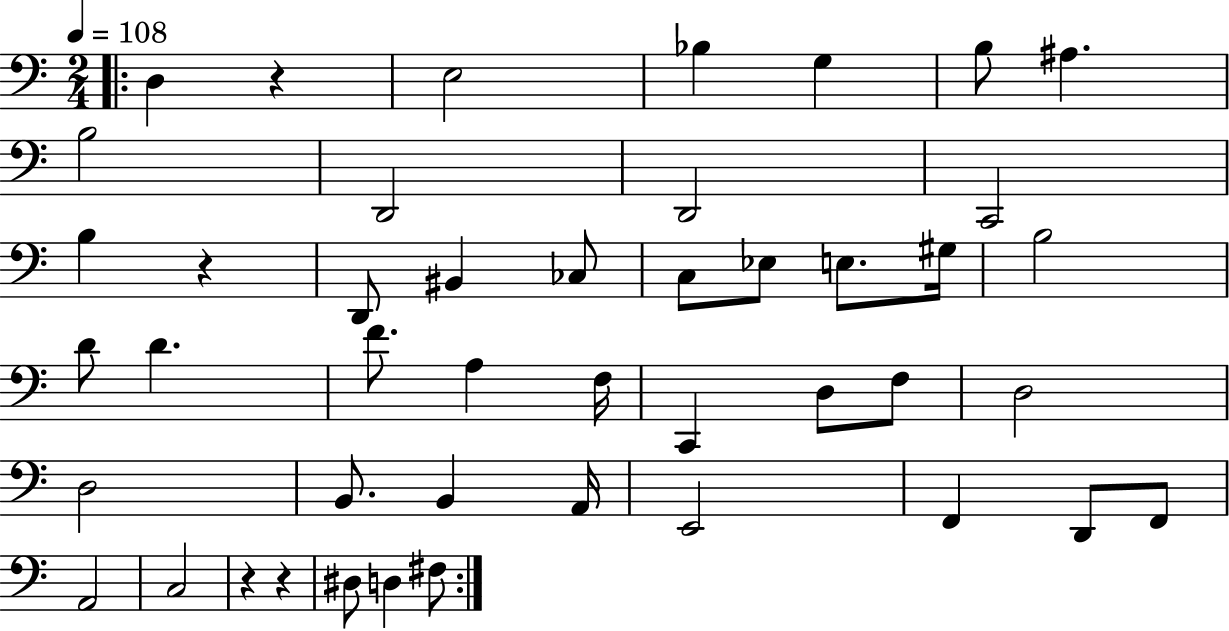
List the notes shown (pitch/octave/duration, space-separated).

D3/q R/q E3/h Bb3/q G3/q B3/e A#3/q. B3/h D2/h D2/h C2/h B3/q R/q D2/e B#2/q Cb3/e C3/e Eb3/e E3/e. G#3/s B3/h D4/e D4/q. F4/e. A3/q F3/s C2/q D3/e F3/e D3/h D3/h B2/e. B2/q A2/s E2/h F2/q D2/e F2/e A2/h C3/h R/q R/q D#3/e D3/q F#3/e